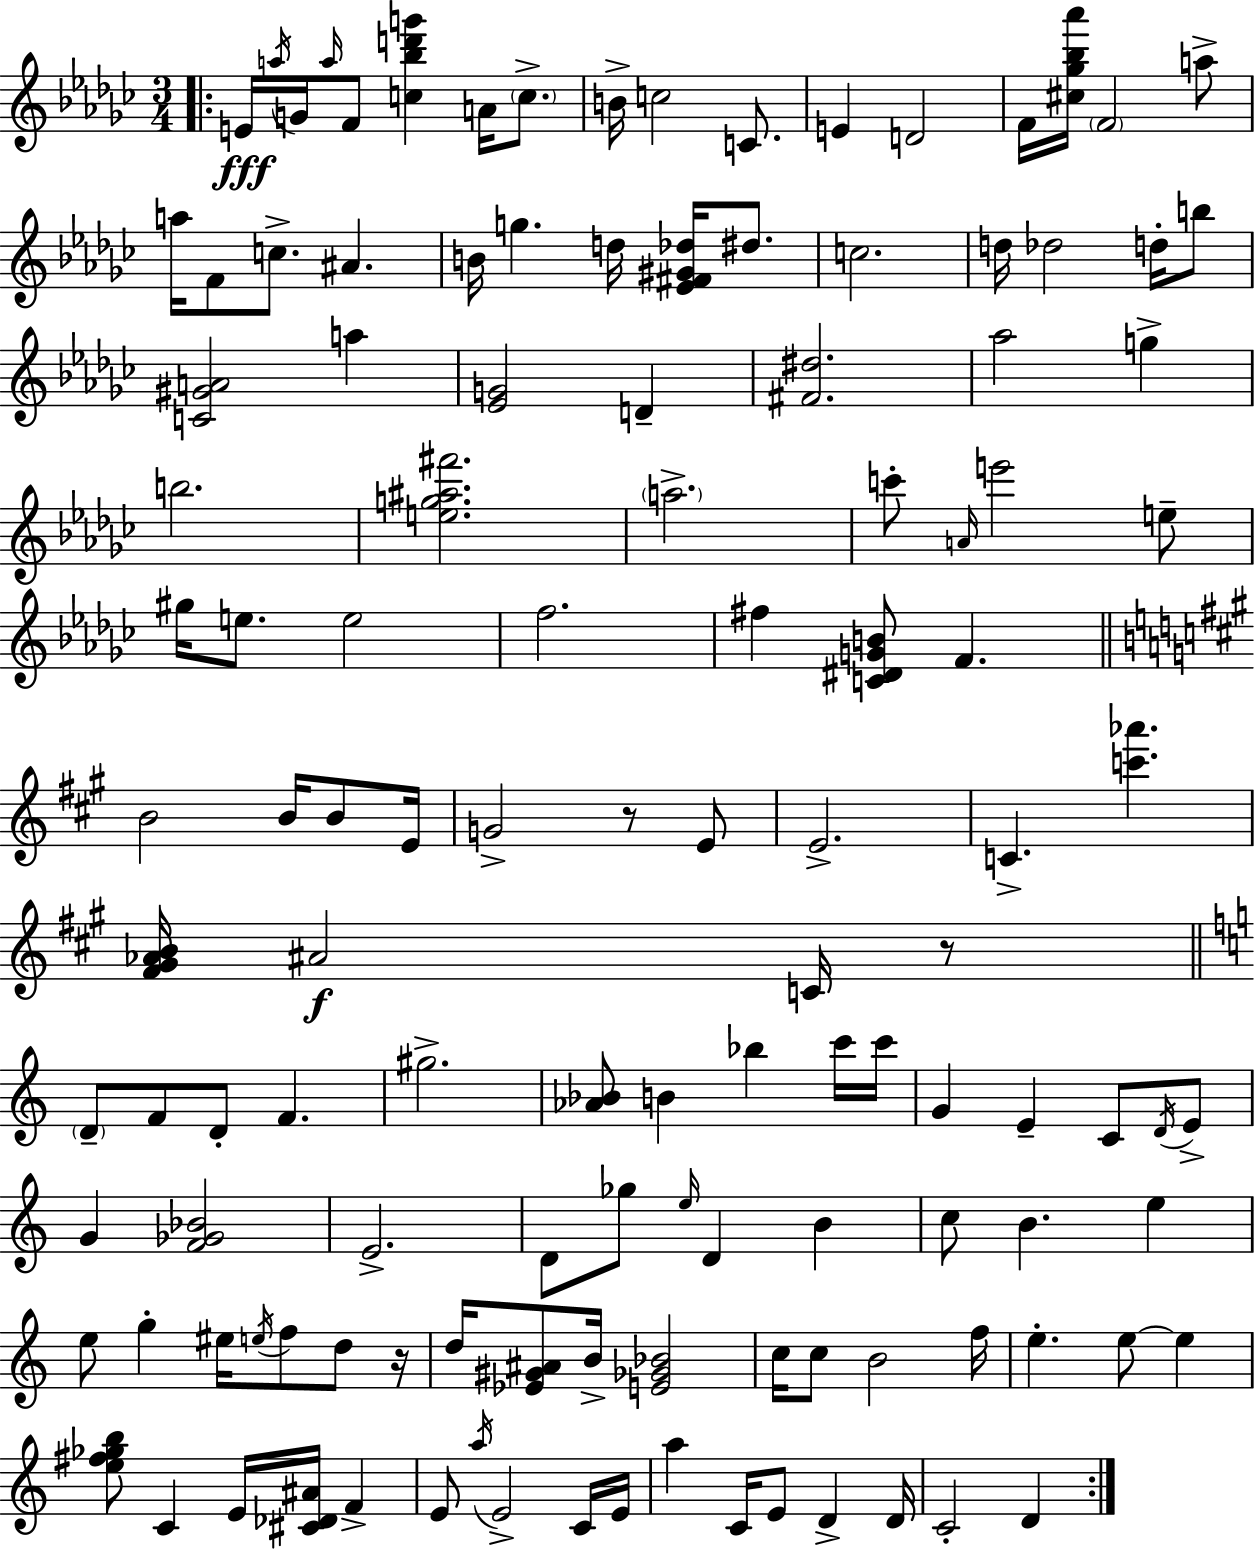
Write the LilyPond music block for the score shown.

{
  \clef treble
  \numericTimeSignature
  \time 3/4
  \key ees \minor
  \repeat volta 2 { \bar ".|:" e'16\fff \acciaccatura { a''16 } g'16 \grace { a''16 } f'8 <c'' bes'' d''' g'''>4 a'16 \parenthesize c''8.-> | b'16-> c''2 c'8. | e'4 d'2 | f'16 <cis'' ges'' bes'' aes'''>16 \parenthesize f'2 a''8-> | \break a''16 f'8 c''8.-> ais'4. | b'16 g''4. d''16 <ees' fis' gis' des''>16 dis''8. | c''2. | d''16 des''2 d''16-. b''8 | \break <c' gis' a'>2 a''4 | <ees' g'>2 d'4-- | <fis' dis''>2. | aes''2 g''4-> | \break b''2. | <e'' g'' ais'' fis'''>2. | \parenthesize a''2.-> | c'''8-. \grace { a'16 } e'''2 e''8-- | \break gis''16 e''8. e''2 | f''2. | fis''4 <c' dis' g' b'>8 f'4. | \bar "||" \break \key a \major b'2 b'16 b'8 e'16 | g'2-> r8 e'8 | e'2.-> | c'4.-> <c''' aes'''>4. | \break <fis' gis' aes' b'>16 ais'2\f c'16 r8 | \bar "||" \break \key a \minor \parenthesize d'8-- f'8 d'8-. f'4. | gis''2.-> | <aes' bes'>8 b'4 bes''4 c'''16 c'''16 | g'4 e'4-- c'8 \acciaccatura { d'16 } e'8-> | \break g'4 <f' ges' bes'>2 | e'2.-> | d'8 ges''8 \grace { e''16 } d'4 b'4 | c''8 b'4. e''4 | \break e''8 g''4-. eis''16 \acciaccatura { e''16 } f''8 d''8 r16 | d''16 <ees' gis' ais'>8 b'16-> <e' ges' bes'>2 | c''16 c''8 b'2 f''16 | e''4.-. e''8~ e''4 | \break <e'' fis'' ges'' b''>8 c'4 e'16 <cis' des' ais'>16 f'4-> | e'8 \acciaccatura { a''16 } e'2-> c'16 e'16 | a''4 c'16 e'8 d'4-> d'16 | c'2-. d'4 | \break }
}